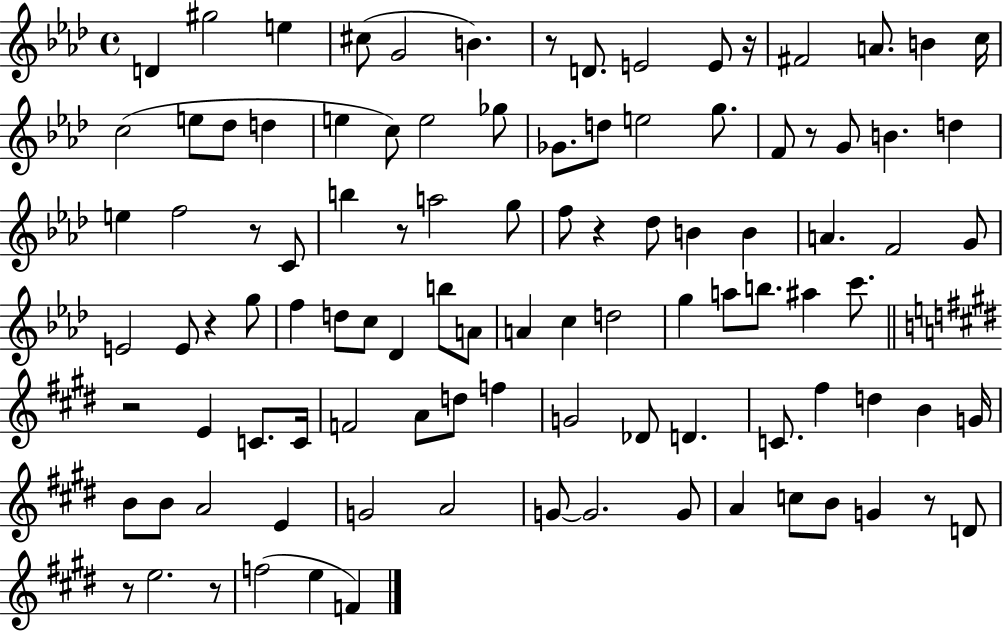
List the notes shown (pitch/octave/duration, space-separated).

D4/q G#5/h E5/q C#5/e G4/h B4/q. R/e D4/e. E4/h E4/e R/s F#4/h A4/e. B4/q C5/s C5/h E5/e Db5/e D5/q E5/q C5/e E5/h Gb5/e Gb4/e. D5/e E5/h G5/e. F4/e R/e G4/e B4/q. D5/q E5/q F5/h R/e C4/e B5/q R/e A5/h G5/e F5/e R/q Db5/e B4/q B4/q A4/q. F4/h G4/e E4/h E4/e R/q G5/e F5/q D5/e C5/e Db4/q B5/e A4/e A4/q C5/q D5/h G5/q A5/e B5/e. A#5/q C6/e. R/h E4/q C4/e. C4/s F4/h A4/e D5/e F5/q G4/h Db4/e D4/q. C4/e. F#5/q D5/q B4/q G4/s B4/e B4/e A4/h E4/q G4/h A4/h G4/e G4/h. G4/e A4/q C5/e B4/e G4/q R/e D4/e R/e E5/h. R/e F5/h E5/q F4/q